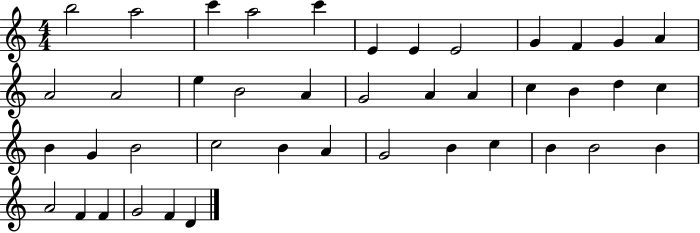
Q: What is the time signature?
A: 4/4